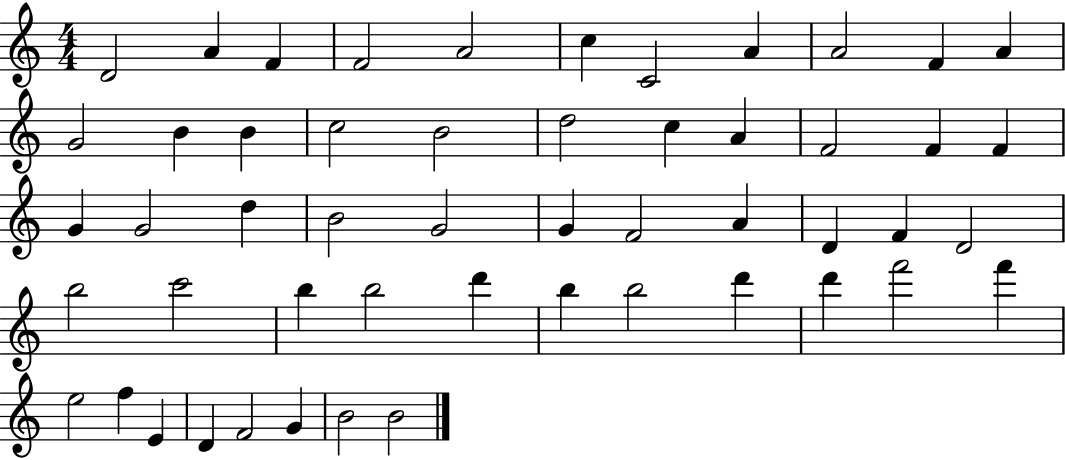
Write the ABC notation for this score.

X:1
T:
M:4/4
L:1/8
K:C
D4 A2 F2 | F4 A4 | c2 C4 A2 | A4 F2 A2 |
G4 B2 B2 | c4 B4 | d4 c2 A2 | F4 F2 F2 |
G2 G4 d2 | B4 G4 | G2 F4 A2 | D2 F2 D4 |
b4 c'4 | b2 b4 d'2 | b2 b4 d'2 | d'2 f'4 f'2 |
e4 f2 E2 | D2 F4 G2 | B4 B4 |]